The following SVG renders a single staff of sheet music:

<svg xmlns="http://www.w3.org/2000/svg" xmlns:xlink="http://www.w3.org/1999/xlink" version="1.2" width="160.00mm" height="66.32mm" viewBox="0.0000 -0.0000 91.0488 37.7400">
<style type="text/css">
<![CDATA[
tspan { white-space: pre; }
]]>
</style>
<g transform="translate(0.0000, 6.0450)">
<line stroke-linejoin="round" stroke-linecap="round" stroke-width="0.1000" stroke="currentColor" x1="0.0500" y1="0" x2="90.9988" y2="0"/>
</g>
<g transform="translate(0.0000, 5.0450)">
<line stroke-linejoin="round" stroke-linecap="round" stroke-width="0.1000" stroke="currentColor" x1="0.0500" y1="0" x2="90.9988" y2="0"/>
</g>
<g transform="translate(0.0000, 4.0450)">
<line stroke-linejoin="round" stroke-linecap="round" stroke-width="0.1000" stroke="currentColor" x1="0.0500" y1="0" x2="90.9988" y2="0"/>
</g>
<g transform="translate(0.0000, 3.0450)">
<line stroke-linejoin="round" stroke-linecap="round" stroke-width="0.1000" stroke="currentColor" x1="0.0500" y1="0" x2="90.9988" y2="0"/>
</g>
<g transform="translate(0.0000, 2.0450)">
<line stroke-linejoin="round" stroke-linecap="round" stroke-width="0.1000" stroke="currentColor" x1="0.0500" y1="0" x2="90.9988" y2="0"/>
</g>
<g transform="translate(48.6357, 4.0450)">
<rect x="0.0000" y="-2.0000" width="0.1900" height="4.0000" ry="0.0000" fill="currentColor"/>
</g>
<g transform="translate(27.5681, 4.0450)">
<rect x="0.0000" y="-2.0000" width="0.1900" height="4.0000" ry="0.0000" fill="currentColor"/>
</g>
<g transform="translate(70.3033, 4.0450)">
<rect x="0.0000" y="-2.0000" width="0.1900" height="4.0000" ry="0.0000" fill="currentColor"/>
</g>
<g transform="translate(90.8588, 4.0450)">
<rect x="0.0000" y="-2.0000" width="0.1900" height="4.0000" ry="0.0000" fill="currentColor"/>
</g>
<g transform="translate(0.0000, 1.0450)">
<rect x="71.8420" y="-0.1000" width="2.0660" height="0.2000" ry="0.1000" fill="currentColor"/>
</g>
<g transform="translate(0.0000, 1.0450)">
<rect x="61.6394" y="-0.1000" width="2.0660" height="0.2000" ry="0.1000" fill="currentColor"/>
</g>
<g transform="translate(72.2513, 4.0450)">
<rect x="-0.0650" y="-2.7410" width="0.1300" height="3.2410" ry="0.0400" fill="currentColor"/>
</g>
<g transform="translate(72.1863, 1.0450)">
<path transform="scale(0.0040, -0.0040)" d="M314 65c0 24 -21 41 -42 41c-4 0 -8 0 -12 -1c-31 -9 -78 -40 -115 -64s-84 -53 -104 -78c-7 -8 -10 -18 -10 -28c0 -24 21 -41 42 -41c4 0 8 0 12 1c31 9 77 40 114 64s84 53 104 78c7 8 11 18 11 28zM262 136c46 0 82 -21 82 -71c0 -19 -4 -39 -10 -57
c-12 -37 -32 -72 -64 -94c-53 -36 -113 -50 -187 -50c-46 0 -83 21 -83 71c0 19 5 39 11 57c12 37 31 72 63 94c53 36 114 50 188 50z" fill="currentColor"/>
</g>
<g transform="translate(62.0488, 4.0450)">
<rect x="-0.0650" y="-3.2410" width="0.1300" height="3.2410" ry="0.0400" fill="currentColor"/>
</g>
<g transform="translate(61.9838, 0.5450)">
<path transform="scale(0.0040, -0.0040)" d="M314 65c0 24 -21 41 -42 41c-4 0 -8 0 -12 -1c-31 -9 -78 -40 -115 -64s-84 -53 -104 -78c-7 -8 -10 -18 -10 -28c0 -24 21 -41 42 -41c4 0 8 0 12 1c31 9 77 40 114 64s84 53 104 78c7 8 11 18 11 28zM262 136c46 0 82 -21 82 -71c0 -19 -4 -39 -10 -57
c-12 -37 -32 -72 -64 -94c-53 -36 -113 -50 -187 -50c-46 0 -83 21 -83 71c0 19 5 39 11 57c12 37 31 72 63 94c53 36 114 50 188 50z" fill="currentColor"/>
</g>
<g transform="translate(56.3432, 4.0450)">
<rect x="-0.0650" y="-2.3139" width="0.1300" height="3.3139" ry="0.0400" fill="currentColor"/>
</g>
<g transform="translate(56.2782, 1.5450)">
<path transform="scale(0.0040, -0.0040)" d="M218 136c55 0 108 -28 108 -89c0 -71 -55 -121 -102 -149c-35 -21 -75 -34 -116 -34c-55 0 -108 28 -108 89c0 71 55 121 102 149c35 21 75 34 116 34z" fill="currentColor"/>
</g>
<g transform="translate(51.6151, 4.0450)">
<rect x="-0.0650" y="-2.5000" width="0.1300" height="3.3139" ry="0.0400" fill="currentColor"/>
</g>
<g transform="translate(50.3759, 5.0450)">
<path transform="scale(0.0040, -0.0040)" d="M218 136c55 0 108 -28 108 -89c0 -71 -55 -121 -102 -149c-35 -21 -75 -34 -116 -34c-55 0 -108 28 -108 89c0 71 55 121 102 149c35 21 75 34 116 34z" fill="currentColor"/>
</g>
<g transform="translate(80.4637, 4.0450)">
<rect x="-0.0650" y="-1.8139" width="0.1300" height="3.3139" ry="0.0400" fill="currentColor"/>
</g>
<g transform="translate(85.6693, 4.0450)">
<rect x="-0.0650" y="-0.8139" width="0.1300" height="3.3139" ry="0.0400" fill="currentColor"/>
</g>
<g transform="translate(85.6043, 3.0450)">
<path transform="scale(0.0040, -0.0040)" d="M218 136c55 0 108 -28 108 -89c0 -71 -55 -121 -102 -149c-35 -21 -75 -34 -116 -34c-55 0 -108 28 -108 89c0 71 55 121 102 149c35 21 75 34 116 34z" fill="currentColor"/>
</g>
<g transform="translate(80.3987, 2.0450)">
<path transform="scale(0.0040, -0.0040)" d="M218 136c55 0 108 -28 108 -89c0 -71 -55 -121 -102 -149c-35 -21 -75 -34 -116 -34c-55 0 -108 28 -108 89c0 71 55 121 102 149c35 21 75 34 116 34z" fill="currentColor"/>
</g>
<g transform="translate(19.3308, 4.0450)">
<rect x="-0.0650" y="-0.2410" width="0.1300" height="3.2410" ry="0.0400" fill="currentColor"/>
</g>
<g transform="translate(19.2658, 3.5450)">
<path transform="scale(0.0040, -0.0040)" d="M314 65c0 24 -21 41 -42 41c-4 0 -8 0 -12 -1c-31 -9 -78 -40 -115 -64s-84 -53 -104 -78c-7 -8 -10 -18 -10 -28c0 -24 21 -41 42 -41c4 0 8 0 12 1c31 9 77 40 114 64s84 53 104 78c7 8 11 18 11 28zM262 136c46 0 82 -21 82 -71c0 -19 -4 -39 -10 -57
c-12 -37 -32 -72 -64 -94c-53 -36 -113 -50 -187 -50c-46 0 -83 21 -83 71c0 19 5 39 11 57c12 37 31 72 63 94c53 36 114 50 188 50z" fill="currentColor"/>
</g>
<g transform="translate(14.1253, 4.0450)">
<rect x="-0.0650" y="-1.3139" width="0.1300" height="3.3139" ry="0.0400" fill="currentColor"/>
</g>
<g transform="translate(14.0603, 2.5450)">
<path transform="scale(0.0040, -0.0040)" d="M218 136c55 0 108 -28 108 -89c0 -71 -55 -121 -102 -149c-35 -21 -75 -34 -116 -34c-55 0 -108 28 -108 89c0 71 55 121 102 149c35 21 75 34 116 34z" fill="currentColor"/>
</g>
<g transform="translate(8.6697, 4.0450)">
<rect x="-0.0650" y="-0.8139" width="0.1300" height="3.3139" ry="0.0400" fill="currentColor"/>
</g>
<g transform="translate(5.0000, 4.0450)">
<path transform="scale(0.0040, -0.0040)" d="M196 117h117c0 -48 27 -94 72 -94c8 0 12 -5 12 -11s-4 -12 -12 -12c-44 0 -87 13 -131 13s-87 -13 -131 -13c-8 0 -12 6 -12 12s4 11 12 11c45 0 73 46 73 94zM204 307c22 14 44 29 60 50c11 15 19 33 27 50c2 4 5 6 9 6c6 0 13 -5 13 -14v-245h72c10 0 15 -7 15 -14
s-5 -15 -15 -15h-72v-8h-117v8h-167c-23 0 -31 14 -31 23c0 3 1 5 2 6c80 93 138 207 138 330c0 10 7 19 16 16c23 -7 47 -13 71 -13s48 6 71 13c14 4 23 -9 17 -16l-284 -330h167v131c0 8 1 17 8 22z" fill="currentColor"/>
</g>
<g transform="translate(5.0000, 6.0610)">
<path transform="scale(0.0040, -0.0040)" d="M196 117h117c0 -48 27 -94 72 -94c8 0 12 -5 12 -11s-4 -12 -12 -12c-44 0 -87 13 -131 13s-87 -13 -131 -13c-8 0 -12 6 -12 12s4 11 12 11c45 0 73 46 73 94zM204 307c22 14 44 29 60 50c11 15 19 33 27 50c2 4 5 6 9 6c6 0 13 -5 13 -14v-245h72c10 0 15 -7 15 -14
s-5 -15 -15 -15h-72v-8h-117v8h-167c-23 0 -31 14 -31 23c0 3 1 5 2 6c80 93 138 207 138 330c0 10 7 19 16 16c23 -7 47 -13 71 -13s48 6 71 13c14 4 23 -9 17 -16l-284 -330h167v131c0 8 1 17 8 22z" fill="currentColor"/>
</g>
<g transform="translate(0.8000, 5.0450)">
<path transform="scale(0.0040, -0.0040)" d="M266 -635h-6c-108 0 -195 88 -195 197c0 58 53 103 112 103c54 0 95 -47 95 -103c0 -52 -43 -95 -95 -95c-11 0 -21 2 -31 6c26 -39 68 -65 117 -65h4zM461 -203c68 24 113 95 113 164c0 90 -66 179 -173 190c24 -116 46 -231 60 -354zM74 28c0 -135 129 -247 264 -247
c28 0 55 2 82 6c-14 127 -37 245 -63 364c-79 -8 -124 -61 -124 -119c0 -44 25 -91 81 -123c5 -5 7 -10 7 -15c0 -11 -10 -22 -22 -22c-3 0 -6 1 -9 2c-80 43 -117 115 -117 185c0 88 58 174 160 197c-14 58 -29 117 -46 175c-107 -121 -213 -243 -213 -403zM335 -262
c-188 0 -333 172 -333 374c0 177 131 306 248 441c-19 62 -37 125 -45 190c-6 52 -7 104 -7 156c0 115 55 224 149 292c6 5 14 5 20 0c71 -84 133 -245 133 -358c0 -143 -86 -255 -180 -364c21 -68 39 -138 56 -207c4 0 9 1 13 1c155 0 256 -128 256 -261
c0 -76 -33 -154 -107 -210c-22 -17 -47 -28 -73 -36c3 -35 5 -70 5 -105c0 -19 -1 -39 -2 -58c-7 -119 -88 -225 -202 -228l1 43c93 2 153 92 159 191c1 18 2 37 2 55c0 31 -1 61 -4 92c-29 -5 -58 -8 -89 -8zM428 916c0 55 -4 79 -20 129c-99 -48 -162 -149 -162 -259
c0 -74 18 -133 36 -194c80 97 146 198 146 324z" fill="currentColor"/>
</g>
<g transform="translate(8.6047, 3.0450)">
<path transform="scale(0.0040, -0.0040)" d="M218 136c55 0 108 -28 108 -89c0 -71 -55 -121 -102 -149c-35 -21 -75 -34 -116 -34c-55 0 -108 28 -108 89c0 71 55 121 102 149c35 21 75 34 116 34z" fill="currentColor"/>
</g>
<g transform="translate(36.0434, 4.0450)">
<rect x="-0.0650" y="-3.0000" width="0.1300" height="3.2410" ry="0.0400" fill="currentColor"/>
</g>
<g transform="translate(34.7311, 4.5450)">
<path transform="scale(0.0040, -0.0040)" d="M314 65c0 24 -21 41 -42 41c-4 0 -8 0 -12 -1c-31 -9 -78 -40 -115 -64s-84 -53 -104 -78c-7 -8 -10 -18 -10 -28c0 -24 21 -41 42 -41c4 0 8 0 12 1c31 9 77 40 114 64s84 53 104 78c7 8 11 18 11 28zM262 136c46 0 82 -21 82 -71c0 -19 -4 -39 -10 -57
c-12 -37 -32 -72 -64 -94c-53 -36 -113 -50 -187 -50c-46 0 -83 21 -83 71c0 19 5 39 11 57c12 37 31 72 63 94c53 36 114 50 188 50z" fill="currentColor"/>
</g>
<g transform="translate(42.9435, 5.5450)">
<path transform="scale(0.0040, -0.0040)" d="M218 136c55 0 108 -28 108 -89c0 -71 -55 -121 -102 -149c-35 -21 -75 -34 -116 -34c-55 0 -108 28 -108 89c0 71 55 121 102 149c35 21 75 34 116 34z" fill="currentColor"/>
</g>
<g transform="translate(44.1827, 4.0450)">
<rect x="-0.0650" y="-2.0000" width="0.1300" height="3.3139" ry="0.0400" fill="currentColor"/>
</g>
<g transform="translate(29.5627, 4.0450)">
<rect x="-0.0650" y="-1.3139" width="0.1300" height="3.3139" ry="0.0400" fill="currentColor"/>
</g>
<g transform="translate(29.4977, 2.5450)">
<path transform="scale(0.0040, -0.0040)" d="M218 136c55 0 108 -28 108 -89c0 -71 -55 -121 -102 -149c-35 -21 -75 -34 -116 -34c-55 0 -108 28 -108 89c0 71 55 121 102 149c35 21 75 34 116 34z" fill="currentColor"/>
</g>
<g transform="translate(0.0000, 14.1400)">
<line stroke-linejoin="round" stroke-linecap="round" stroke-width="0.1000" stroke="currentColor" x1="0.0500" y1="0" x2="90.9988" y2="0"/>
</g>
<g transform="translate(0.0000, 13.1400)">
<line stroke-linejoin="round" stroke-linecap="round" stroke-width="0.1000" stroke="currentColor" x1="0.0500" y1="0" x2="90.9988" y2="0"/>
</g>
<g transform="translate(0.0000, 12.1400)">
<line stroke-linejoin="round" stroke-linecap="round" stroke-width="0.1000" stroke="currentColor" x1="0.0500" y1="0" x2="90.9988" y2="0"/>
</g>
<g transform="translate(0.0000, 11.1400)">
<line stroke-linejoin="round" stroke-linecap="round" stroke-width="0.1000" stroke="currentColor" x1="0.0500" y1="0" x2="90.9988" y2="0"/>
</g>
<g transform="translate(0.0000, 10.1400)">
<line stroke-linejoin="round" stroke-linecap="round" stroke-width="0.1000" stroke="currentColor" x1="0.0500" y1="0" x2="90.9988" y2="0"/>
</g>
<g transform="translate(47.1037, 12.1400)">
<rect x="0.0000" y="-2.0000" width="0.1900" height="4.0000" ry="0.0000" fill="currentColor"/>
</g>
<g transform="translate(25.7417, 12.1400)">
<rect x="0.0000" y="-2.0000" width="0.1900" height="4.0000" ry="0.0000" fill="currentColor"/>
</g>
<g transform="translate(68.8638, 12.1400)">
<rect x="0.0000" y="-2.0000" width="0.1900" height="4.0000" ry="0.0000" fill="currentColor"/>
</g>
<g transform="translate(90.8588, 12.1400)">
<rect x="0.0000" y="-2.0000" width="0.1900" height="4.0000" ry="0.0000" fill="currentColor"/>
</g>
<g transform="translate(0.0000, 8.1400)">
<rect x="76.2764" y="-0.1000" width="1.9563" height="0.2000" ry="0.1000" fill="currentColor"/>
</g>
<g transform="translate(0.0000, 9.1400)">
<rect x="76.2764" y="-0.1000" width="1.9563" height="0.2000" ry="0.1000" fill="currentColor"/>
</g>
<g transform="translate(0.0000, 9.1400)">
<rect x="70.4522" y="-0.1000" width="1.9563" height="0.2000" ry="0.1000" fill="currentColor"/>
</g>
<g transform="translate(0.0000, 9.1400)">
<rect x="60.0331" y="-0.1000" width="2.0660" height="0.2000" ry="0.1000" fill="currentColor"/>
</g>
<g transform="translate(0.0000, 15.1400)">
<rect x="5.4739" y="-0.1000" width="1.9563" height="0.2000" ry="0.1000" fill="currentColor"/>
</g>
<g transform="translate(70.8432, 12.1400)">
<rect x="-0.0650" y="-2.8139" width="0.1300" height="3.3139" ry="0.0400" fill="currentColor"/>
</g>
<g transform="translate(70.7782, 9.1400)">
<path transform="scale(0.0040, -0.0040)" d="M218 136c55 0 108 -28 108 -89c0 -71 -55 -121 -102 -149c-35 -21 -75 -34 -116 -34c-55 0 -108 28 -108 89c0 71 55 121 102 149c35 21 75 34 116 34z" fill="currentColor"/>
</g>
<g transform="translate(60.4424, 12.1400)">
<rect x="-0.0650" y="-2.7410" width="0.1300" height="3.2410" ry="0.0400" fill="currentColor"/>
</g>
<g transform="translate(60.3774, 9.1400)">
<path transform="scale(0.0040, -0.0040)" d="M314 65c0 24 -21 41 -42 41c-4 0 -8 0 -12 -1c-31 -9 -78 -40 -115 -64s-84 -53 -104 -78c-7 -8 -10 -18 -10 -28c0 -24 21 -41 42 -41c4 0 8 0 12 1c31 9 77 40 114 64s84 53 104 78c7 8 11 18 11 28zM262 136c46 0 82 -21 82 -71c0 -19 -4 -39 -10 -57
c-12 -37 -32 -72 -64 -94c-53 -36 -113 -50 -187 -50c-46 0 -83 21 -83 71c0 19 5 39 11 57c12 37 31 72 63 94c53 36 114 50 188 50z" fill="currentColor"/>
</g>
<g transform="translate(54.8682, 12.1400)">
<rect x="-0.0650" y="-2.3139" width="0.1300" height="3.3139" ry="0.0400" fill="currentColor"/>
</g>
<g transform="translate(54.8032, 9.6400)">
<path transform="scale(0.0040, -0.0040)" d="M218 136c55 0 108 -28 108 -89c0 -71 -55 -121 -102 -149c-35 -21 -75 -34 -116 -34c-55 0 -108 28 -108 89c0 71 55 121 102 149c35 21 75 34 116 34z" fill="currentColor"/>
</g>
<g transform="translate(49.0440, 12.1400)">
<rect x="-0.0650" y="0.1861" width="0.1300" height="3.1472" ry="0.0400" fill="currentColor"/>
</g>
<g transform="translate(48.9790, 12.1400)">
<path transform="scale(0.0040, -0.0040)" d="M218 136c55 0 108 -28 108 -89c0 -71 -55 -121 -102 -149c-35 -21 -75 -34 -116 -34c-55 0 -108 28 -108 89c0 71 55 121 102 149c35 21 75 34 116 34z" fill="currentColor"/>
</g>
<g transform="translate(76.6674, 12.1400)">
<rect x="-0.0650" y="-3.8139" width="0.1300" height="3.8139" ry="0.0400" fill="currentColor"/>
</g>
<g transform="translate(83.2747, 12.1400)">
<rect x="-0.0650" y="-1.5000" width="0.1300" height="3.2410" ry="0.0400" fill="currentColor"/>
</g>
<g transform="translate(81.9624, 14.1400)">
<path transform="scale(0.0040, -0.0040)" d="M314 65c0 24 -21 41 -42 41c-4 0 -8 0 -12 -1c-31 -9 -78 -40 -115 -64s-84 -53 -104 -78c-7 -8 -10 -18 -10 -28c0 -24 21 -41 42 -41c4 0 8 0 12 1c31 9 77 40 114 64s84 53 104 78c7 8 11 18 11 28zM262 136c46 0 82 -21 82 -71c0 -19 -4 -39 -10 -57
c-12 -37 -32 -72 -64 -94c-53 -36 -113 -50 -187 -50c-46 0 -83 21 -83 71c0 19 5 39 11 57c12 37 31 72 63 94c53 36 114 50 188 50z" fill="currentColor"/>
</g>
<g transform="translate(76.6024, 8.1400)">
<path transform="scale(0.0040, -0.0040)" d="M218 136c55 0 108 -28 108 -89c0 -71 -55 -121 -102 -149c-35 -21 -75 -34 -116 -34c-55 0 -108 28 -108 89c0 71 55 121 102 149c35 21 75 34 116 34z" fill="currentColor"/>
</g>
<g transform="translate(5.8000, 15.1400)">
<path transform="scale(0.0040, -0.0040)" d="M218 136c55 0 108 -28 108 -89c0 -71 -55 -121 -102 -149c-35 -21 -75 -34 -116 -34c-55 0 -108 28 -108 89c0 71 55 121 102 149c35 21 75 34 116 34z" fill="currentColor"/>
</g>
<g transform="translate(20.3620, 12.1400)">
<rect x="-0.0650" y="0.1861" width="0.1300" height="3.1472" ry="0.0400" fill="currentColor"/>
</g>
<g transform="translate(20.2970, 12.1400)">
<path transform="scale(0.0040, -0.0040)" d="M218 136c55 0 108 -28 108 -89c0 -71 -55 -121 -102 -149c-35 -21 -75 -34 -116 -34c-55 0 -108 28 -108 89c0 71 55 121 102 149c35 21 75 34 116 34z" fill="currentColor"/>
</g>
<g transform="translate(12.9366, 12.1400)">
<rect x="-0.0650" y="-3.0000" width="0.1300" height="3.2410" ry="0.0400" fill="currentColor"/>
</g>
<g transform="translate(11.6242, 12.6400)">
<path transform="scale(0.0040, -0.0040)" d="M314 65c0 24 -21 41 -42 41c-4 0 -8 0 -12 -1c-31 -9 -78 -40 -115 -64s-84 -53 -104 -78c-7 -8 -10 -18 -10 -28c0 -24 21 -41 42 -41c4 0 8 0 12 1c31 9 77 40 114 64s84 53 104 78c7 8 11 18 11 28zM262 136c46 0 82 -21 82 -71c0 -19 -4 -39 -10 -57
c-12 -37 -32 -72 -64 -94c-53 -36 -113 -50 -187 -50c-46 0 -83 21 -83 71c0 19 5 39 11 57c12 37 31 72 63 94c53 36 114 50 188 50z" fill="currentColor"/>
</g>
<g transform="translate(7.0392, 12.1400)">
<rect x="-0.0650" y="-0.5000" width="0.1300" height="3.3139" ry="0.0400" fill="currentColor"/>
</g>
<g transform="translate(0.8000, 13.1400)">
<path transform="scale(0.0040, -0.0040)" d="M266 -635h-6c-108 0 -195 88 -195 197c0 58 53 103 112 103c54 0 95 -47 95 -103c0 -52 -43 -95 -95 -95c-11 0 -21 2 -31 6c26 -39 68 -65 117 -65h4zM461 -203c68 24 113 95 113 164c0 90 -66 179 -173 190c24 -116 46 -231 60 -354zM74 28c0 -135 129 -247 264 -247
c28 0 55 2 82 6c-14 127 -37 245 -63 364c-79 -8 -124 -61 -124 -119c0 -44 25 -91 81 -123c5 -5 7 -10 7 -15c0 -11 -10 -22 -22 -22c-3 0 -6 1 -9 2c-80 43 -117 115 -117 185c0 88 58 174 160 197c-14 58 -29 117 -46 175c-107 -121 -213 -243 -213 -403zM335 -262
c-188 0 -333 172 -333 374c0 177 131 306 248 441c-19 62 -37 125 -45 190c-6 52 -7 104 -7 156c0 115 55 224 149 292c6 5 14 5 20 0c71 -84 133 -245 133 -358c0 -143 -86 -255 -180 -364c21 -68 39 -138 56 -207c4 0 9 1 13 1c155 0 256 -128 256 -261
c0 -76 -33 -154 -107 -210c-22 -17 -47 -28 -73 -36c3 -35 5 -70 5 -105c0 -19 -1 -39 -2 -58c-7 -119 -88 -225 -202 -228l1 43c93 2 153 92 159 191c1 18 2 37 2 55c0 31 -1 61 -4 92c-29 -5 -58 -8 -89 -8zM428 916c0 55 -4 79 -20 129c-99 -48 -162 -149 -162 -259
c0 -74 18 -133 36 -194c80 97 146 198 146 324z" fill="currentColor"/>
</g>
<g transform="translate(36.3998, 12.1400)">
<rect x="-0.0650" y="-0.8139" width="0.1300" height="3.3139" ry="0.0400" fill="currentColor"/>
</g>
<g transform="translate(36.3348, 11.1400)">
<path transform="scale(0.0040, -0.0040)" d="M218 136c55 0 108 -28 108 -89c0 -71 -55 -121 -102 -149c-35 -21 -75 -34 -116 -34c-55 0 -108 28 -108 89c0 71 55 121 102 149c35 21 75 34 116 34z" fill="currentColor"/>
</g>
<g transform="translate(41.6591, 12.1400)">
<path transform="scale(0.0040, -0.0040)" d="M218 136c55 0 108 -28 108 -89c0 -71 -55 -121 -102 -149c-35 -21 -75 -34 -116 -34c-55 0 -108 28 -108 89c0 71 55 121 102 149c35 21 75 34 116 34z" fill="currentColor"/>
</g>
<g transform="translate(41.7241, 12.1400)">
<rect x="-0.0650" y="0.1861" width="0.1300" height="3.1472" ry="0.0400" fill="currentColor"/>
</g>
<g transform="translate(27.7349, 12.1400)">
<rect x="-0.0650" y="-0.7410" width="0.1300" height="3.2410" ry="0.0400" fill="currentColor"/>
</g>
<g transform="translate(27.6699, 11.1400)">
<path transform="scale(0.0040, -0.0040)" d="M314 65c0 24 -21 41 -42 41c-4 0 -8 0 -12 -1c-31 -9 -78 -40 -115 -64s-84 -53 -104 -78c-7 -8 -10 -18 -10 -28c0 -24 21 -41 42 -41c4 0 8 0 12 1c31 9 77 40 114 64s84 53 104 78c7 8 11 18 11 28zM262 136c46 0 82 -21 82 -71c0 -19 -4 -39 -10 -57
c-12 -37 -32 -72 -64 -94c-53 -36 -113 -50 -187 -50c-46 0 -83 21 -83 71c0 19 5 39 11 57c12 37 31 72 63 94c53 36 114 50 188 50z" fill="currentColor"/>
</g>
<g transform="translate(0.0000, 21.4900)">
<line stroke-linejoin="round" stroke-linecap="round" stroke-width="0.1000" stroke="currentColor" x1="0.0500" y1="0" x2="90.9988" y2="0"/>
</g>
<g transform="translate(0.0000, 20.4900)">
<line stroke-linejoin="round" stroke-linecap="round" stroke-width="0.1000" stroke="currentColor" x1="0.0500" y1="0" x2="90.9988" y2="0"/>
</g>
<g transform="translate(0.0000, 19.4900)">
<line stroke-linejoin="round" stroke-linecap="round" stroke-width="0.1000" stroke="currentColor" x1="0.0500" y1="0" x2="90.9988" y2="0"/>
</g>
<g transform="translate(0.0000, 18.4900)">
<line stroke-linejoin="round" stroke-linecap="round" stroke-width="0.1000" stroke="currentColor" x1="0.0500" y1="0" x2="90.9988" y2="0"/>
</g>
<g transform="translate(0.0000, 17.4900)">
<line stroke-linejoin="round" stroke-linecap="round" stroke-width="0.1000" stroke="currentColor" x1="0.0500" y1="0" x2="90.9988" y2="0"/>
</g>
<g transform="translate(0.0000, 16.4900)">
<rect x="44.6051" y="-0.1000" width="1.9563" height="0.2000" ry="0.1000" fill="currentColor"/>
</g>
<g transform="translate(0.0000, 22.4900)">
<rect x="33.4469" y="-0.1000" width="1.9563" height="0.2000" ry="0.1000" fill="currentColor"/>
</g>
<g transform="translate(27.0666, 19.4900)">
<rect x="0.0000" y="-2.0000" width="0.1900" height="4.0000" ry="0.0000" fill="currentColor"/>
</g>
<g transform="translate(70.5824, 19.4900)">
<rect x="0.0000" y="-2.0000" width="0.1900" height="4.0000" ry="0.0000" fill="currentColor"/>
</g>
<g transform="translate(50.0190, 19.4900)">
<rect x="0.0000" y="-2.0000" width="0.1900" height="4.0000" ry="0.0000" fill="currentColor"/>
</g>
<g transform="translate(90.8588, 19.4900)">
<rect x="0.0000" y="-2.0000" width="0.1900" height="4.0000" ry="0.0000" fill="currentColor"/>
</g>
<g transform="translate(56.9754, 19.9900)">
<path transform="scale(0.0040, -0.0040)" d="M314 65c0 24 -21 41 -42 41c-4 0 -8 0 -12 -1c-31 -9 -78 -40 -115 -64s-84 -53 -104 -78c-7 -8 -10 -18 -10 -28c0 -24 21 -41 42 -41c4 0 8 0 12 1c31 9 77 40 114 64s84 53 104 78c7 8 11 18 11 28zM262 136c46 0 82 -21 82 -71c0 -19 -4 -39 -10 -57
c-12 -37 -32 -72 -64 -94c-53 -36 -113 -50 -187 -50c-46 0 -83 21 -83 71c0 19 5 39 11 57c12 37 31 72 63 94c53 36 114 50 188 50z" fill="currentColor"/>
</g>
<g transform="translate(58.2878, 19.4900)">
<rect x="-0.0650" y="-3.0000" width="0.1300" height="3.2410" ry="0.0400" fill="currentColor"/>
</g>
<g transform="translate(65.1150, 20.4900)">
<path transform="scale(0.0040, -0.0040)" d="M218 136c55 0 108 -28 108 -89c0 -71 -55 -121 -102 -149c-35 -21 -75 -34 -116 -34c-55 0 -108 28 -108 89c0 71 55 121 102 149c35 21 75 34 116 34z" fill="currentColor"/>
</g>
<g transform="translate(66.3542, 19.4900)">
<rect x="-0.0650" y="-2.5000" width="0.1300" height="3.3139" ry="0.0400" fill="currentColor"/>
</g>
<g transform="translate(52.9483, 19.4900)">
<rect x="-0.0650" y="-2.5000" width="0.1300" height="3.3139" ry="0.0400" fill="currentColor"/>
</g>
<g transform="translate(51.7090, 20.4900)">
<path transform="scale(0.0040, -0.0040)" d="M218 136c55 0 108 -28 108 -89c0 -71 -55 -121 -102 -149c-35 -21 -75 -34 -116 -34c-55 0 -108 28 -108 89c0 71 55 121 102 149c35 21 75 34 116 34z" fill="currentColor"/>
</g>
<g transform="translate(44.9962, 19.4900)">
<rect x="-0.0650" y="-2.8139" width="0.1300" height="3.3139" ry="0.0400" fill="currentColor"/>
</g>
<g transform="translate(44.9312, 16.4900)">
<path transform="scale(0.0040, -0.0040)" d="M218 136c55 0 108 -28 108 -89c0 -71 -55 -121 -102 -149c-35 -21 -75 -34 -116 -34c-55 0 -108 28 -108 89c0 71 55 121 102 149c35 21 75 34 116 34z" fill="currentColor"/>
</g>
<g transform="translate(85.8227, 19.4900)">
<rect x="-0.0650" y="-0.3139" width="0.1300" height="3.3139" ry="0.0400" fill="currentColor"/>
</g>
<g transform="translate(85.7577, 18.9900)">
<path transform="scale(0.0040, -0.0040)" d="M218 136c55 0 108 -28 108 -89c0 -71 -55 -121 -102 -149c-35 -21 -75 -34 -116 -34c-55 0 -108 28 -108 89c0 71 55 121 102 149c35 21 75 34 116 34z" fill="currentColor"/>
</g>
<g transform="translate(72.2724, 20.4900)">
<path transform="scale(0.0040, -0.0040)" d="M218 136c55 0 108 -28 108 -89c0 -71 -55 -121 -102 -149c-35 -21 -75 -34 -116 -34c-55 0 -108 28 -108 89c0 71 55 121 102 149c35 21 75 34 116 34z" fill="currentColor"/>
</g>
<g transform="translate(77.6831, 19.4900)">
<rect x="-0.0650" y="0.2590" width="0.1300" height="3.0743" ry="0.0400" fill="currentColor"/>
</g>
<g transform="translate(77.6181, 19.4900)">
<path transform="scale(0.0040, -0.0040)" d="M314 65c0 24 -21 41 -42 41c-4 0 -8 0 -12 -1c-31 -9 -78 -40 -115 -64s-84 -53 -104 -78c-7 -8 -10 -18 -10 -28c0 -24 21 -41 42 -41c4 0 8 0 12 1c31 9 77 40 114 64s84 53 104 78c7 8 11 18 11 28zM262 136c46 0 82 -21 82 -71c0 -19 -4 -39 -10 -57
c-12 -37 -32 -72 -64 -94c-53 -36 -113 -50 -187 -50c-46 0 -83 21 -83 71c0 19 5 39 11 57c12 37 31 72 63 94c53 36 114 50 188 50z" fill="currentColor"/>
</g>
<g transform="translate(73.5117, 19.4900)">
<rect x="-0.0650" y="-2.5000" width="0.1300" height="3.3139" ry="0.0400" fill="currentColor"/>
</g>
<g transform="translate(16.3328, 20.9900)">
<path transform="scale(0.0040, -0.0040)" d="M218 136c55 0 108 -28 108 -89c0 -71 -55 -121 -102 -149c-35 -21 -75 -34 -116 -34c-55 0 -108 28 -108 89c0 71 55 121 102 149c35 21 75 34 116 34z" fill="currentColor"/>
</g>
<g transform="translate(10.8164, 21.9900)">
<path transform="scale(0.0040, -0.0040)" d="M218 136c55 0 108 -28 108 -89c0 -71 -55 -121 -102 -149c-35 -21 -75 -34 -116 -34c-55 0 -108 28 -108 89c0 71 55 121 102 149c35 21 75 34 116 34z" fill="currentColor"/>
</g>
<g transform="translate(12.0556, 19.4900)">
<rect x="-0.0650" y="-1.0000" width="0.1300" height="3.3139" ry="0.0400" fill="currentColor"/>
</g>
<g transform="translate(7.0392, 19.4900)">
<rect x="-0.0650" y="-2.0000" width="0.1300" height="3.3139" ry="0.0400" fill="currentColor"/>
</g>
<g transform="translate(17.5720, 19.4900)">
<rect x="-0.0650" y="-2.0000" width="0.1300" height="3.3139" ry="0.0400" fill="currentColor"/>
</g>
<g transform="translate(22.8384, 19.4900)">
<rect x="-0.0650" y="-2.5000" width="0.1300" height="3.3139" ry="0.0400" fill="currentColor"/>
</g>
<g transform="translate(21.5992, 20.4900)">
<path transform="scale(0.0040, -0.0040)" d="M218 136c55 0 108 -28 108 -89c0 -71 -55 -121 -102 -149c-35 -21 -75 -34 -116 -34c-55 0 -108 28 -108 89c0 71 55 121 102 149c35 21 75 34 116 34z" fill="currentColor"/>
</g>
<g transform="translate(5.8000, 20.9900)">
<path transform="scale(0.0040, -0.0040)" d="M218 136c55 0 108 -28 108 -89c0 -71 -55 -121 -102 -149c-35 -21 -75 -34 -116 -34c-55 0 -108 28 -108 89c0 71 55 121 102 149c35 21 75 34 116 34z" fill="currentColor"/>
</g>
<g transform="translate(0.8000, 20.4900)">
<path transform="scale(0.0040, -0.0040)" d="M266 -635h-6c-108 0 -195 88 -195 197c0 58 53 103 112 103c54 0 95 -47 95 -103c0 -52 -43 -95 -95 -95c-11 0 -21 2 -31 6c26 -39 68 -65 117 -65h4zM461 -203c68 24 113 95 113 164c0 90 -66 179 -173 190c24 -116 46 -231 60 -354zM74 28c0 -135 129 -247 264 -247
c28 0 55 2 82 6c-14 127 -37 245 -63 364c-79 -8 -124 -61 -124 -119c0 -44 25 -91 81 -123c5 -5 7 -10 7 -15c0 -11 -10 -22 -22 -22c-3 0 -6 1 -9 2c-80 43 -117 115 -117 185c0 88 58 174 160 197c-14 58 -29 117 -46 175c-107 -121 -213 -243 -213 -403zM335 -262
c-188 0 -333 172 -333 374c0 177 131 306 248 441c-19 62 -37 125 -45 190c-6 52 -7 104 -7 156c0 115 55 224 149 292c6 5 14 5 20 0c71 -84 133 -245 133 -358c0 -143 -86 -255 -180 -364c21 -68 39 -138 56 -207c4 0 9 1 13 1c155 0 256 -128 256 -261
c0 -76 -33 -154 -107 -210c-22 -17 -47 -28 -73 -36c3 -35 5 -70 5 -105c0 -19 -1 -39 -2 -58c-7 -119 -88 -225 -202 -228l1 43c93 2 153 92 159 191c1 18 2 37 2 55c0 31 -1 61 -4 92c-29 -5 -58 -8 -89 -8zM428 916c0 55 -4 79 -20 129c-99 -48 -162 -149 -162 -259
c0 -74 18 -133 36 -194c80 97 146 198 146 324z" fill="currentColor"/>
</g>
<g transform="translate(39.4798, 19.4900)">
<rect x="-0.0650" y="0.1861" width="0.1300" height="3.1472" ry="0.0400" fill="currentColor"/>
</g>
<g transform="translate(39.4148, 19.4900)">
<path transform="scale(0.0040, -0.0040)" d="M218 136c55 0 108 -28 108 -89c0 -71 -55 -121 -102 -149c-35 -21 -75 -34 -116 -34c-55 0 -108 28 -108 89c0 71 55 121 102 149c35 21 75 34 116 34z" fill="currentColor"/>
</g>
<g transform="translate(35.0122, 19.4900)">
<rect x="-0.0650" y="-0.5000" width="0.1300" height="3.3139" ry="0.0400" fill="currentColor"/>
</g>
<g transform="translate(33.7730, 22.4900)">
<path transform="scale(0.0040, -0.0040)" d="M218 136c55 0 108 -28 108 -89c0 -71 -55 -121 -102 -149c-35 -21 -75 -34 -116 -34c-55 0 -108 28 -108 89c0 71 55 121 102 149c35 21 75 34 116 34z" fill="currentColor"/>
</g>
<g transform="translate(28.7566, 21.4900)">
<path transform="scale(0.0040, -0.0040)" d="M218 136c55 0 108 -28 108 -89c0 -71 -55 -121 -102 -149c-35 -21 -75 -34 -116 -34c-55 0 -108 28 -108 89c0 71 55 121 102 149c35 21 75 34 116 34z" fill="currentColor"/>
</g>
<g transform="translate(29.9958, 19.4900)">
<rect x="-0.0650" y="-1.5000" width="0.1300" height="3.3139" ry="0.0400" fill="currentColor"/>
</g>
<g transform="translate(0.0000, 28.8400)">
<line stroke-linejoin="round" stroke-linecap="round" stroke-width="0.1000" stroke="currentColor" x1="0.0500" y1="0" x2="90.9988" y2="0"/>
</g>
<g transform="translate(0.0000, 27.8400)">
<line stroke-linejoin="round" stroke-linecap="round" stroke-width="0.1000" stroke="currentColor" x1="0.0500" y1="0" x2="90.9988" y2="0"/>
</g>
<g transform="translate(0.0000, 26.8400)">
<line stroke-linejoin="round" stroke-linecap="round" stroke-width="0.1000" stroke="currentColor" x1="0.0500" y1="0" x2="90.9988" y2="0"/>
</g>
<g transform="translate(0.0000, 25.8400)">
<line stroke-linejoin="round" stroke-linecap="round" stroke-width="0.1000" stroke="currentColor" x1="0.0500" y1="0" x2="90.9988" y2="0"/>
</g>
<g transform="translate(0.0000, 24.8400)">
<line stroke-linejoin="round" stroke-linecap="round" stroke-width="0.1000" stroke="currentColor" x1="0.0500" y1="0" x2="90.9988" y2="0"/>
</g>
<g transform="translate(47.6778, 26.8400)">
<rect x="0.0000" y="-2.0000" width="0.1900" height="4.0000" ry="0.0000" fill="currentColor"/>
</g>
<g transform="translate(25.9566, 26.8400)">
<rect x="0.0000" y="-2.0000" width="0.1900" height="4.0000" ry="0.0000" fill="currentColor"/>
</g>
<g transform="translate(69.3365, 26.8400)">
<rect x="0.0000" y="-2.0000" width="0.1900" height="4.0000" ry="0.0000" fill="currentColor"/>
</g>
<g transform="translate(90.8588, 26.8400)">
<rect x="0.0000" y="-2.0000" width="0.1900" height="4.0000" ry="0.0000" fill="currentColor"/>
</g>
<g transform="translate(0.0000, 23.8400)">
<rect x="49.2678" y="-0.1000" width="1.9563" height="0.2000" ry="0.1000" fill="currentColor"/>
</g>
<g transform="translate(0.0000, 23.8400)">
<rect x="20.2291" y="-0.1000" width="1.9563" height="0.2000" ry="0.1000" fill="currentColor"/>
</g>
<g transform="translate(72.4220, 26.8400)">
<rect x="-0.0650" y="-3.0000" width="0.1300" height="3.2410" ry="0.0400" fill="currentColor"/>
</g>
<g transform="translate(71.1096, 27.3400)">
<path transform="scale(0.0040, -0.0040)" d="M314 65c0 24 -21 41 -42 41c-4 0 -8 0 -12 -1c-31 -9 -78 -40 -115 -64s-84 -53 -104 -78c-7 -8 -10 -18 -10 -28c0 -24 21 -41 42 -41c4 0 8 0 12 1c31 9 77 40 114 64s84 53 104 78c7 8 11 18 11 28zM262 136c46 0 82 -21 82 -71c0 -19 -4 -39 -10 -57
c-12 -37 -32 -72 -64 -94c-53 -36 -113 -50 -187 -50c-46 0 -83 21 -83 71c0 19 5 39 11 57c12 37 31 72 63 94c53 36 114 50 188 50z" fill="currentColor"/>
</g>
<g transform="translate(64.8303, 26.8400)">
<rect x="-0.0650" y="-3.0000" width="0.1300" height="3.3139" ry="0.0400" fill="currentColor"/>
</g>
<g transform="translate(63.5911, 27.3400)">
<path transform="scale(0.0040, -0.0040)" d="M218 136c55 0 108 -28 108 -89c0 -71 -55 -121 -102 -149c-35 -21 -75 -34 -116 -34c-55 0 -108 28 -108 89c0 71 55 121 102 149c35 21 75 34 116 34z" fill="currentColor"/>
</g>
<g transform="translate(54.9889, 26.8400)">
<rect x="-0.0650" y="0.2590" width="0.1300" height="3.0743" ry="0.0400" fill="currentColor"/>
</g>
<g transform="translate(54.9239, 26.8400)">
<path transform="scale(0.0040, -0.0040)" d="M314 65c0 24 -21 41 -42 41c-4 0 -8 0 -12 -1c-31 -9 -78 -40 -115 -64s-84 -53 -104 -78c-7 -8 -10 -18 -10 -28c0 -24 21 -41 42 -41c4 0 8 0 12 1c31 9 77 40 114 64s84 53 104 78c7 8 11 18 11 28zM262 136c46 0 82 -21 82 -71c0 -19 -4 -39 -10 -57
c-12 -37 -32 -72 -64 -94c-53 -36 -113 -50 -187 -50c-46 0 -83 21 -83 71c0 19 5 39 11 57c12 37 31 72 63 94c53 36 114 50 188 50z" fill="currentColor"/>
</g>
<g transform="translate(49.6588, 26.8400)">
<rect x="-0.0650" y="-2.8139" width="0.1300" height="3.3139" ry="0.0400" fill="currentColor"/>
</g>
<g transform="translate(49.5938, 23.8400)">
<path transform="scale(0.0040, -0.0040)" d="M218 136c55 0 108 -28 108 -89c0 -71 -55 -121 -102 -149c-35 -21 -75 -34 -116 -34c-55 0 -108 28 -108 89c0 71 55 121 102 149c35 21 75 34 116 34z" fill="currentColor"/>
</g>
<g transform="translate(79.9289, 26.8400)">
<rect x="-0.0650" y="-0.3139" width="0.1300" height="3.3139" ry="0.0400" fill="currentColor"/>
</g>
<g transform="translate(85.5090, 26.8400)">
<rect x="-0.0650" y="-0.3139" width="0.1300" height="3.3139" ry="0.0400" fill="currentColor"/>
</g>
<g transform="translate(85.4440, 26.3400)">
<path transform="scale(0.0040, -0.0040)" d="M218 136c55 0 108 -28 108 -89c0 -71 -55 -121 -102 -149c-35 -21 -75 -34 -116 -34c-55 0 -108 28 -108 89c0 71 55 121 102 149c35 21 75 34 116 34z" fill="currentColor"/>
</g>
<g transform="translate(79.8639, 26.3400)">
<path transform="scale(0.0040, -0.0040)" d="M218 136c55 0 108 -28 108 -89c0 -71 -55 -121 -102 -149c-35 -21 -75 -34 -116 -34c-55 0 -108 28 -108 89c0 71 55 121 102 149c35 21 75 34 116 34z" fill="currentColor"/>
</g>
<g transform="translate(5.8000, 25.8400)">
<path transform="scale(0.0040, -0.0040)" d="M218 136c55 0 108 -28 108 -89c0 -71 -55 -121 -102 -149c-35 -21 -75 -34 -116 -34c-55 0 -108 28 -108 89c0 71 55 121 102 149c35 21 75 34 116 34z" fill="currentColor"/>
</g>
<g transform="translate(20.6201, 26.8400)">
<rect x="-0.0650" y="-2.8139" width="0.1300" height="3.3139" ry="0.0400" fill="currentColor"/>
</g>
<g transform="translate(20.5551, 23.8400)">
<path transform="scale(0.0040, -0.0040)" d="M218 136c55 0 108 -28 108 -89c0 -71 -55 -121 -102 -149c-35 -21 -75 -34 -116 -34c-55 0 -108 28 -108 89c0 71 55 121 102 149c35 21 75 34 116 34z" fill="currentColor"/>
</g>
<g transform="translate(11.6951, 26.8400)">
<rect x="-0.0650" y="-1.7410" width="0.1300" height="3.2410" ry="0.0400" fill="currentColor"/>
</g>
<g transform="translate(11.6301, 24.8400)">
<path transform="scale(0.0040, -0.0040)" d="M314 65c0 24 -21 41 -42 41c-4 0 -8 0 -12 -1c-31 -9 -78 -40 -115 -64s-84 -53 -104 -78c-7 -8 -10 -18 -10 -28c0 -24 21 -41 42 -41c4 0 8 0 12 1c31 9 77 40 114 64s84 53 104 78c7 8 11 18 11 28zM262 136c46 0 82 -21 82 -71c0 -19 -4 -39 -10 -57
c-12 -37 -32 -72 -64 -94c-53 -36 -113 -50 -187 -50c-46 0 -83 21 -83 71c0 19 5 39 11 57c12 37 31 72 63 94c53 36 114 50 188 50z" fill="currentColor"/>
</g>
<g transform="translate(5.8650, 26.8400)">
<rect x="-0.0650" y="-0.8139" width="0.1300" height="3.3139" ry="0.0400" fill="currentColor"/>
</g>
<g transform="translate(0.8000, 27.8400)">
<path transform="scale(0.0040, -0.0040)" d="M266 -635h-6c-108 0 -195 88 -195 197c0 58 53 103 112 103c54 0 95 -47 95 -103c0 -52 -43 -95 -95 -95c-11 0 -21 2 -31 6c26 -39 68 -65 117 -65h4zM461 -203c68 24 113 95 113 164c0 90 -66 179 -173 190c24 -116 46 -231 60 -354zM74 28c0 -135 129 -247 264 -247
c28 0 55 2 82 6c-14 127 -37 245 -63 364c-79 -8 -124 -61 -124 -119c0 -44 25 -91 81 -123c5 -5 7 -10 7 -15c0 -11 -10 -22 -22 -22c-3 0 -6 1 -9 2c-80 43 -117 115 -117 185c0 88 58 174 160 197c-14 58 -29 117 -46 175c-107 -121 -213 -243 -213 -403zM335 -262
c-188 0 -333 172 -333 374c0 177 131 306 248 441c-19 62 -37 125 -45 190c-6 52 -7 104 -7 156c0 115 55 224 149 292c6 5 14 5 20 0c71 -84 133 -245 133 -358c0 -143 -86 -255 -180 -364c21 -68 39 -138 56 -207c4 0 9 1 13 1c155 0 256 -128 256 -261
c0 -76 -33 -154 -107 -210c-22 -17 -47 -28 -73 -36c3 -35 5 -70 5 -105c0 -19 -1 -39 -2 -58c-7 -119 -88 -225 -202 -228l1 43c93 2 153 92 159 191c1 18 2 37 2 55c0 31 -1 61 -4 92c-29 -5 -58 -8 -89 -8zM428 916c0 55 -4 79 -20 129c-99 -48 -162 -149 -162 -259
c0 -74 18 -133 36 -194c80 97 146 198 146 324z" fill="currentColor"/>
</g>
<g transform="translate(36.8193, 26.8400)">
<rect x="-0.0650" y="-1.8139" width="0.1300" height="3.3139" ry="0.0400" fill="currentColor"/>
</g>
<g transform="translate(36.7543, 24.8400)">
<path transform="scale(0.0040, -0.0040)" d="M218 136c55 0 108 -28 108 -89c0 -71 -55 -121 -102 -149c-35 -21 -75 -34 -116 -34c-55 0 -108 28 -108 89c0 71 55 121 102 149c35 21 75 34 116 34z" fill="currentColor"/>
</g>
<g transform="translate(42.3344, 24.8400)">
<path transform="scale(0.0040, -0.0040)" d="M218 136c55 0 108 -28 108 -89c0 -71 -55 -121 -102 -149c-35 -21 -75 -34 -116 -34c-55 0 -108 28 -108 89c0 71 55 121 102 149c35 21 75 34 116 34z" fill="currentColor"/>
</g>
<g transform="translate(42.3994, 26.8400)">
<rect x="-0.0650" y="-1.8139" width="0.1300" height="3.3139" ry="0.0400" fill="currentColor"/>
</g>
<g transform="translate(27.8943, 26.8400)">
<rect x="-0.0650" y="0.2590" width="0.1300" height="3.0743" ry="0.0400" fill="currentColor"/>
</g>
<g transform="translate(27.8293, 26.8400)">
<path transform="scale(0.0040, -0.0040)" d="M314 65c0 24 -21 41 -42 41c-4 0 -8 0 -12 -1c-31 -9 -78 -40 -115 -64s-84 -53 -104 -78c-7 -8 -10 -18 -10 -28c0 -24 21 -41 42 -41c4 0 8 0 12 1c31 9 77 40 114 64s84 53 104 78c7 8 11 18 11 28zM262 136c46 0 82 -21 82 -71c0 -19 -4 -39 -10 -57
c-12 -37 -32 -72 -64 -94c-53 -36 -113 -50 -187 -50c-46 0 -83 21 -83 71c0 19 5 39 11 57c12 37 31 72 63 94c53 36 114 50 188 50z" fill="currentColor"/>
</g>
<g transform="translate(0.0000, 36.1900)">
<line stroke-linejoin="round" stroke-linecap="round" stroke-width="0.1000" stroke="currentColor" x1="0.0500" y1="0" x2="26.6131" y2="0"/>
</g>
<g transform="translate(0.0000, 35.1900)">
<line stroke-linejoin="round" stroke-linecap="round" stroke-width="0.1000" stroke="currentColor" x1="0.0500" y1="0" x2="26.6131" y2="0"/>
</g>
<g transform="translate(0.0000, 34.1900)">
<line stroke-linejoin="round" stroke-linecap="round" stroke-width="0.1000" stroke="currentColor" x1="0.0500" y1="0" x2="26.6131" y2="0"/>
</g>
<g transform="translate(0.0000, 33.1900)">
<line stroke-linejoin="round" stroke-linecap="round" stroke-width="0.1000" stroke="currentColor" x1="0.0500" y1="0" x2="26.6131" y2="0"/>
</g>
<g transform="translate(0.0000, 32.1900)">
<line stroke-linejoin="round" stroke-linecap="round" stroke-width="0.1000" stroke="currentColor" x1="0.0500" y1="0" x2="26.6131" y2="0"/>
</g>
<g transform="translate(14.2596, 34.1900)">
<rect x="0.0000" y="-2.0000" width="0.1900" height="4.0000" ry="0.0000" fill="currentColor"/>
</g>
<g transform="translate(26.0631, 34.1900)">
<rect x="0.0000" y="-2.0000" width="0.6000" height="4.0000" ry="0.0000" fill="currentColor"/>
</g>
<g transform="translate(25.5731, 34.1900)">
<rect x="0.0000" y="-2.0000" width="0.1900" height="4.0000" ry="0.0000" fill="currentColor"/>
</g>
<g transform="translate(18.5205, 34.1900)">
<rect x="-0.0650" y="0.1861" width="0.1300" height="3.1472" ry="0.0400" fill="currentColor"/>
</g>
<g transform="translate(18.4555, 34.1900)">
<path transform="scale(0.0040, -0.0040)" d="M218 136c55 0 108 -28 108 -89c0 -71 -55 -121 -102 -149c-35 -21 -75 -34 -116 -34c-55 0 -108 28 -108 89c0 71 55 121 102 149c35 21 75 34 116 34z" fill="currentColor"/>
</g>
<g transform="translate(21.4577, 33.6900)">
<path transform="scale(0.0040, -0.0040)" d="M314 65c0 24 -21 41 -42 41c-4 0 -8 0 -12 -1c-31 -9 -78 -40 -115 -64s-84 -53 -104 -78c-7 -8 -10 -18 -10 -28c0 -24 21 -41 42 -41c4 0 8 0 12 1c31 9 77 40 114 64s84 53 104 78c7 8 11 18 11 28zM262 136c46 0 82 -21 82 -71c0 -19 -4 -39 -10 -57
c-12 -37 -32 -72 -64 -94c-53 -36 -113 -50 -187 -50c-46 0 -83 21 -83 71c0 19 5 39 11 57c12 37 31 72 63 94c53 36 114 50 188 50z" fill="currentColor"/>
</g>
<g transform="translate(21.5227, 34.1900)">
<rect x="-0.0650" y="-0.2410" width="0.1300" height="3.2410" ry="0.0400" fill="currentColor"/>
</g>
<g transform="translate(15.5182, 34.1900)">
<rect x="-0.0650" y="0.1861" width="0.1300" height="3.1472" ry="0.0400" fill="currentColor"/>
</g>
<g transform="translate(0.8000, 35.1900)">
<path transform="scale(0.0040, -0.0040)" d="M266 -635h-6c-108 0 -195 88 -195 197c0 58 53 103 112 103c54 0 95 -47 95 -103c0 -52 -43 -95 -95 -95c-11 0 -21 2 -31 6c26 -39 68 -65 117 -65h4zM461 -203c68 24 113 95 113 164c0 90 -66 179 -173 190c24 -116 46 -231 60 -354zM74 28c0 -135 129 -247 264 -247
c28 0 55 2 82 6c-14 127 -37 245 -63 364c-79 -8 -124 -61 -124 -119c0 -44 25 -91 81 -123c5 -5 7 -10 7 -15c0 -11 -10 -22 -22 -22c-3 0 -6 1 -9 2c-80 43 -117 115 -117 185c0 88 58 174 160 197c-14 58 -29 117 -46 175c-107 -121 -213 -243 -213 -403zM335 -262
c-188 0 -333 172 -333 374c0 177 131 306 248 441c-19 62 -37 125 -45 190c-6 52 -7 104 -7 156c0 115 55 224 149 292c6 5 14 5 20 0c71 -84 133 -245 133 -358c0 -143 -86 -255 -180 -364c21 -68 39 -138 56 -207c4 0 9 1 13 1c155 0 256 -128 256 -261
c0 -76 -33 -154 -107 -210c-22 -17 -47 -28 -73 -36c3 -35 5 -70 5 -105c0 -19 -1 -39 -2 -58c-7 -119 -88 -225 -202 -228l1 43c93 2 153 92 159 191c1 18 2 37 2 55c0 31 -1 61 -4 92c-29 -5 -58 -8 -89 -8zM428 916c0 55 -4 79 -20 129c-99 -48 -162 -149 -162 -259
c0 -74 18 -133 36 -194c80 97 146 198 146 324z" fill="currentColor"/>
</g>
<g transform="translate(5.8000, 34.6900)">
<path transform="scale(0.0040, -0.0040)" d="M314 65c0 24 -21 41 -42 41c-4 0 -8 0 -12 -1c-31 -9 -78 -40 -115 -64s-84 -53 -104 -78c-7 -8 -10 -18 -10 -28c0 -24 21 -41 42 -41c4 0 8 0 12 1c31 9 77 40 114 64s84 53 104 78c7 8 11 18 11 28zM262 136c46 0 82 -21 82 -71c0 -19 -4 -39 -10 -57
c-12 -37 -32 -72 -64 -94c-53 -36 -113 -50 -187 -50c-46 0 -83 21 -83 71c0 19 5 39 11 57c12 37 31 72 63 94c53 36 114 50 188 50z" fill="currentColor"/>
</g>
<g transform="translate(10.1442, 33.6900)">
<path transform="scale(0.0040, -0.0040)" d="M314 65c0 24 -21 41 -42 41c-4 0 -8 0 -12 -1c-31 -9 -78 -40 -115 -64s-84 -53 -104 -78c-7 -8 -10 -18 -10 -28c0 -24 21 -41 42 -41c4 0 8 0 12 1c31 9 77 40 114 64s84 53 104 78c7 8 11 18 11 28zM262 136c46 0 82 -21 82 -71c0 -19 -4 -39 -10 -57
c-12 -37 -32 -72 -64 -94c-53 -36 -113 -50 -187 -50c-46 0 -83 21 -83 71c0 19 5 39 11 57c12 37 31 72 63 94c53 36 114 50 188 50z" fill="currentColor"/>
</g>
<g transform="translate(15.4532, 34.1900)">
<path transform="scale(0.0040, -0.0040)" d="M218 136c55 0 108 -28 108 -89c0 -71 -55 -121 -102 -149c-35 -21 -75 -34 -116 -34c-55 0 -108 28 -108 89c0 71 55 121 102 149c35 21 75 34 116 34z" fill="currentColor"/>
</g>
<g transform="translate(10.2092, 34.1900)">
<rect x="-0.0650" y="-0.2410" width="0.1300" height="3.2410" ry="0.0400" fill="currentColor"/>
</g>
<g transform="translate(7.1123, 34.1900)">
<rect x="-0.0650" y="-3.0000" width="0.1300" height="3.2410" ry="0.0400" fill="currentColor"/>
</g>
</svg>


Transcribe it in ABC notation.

X:1
T:
M:4/4
L:1/8
K:C
d2 e2 c4 | e2 A4 F2 | G2 g2 b4 | a4 f2 d2 |
C2 A4 B2 | d4 d2 B2 | B2 g2 a4 | a2 c'2 E4 |
F2 D2 F2 G2 | E2 C2 B2 a2 | G2 A4 G2 | G2 B4 c2 |
d2 f4 a2 | B4 f2 f2 | a2 B4 A2 | A4 c2 c2 |
A4 c4 | B2 B2 c4 |]